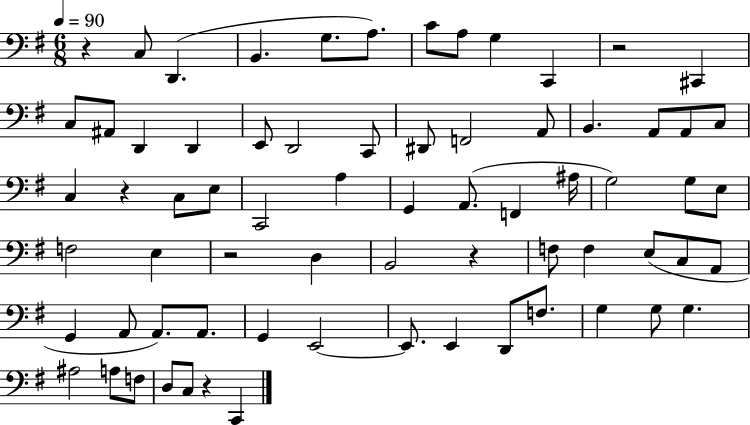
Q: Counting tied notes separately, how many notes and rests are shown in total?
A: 70